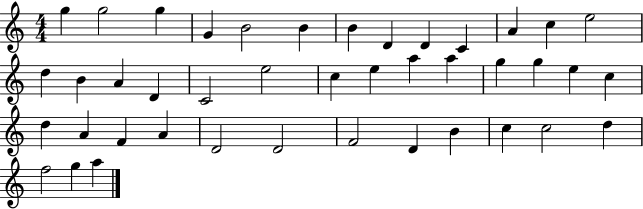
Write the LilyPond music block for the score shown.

{
  \clef treble
  \numericTimeSignature
  \time 4/4
  \key c \major
  g''4 g''2 g''4 | g'4 b'2 b'4 | b'4 d'4 d'4 c'4 | a'4 c''4 e''2 | \break d''4 b'4 a'4 d'4 | c'2 e''2 | c''4 e''4 a''4 a''4 | g''4 g''4 e''4 c''4 | \break d''4 a'4 f'4 a'4 | d'2 d'2 | f'2 d'4 b'4 | c''4 c''2 d''4 | \break f''2 g''4 a''4 | \bar "|."
}